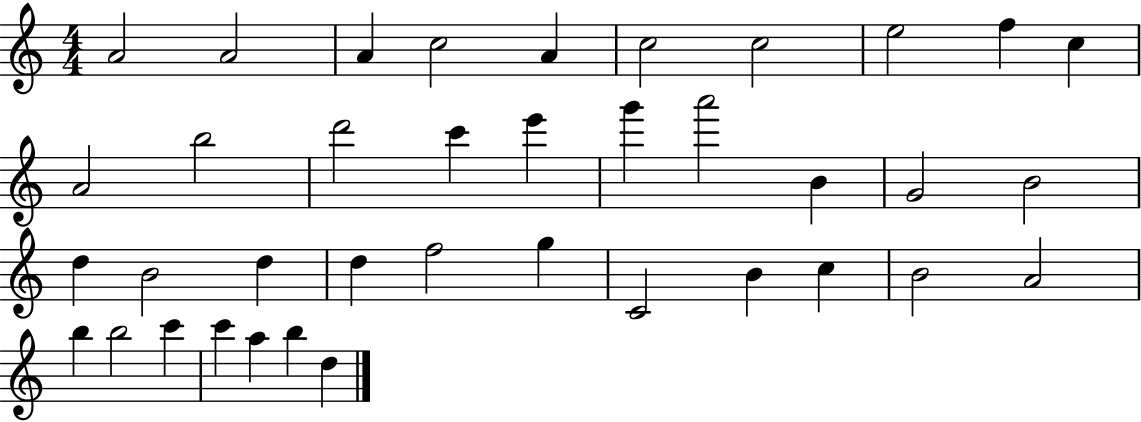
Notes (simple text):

A4/h A4/h A4/q C5/h A4/q C5/h C5/h E5/h F5/q C5/q A4/h B5/h D6/h C6/q E6/q G6/q A6/h B4/q G4/h B4/h D5/q B4/h D5/q D5/q F5/h G5/q C4/h B4/q C5/q B4/h A4/h B5/q B5/h C6/q C6/q A5/q B5/q D5/q